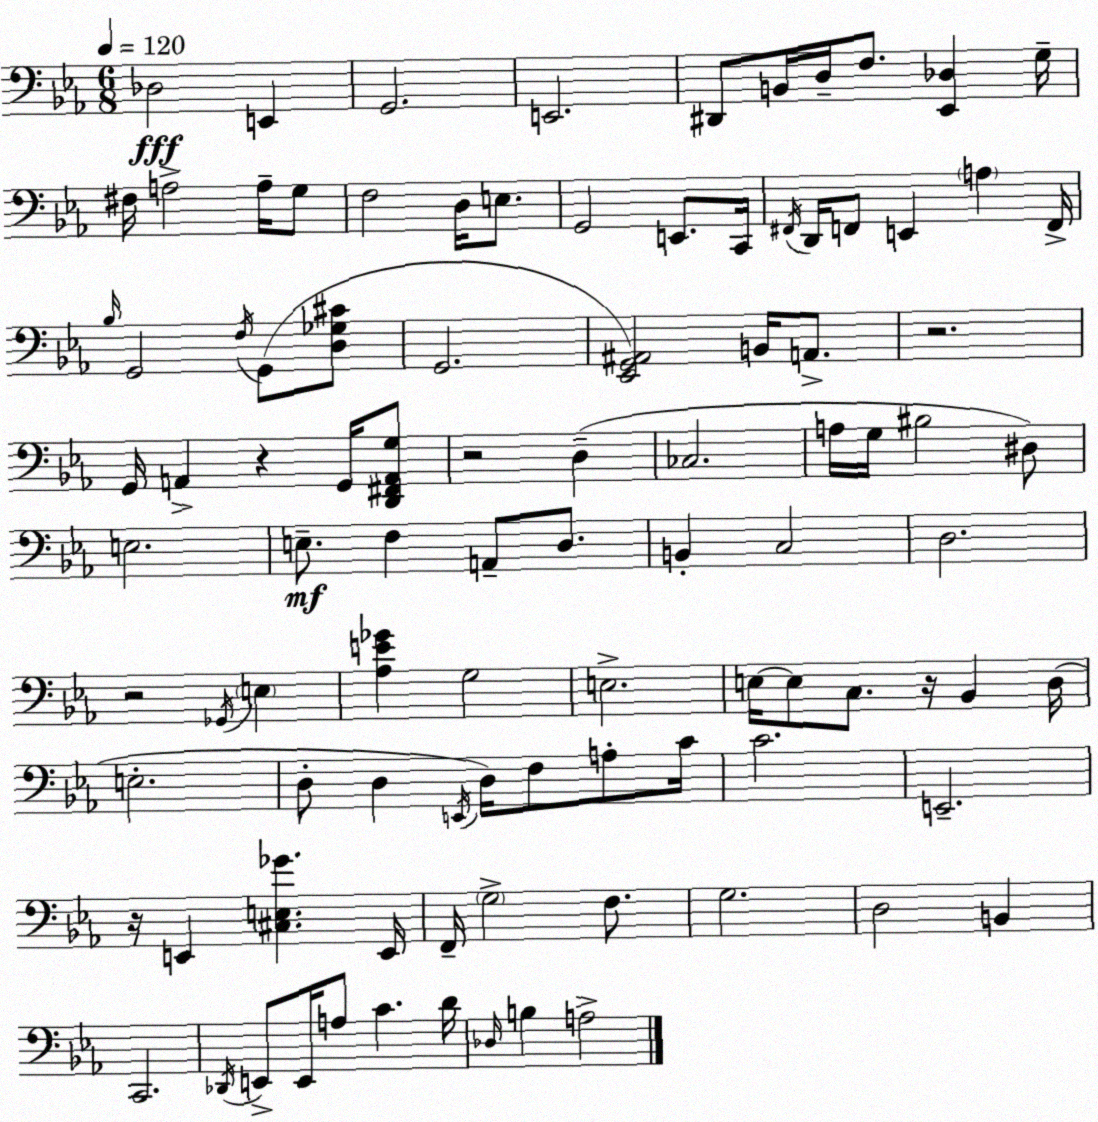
X:1
T:
M:6/8
L:1/8
Q:1/4=120
K:Eb clef=bass
!fff!_D,4 =E,,2 | G,,6 | =E,,6 | ^D,, =B,,/2 !tenuto!=D,/2 F,3/2 [E,,_D,]2 !tenuto!G,/2 |
^F,/2 !accent!=A,4 !tenuto!=A,/2 G, | F,4 D,/2 =E,3/2 | G,,4 =E,,3/2 C,,/2 | {/^F,,/2} D,,/2 =F,, =E,,2 =A,2 !accent!=F,,/2 |
{B,/2} G,,4 {/F,/2} (G,, [D,_G,^C] | G,,6 | [E,,G,,^A,,]4) =B,,/2 !accent!=A,,3/2 | z6 |
G,,/2 !accent!=A,,2 z2 G,,/2 [D,,^F,,=A,,G,] | z4 (!tenuto!D,2 | _C,6 | =A,/2 G,/2 ^B,4 ^D,) |
=E,6 | !mf!!tenuto!=E,3/2 F,2 !tenuto!=A,, D,3/2 | .=B,,2 C,4 | D,6 |
z4 {/_G,,/2} =E,2 | [A,=E_G]2 =G,4 | !accent!=E,6 | =E,/2- =E, C,3/2 z/2 B,,2 (D,/2 |
.=E,6 | .D, D,2 {/=E,,/2} D,/2) F, .=A, C/2 | C6 | !tenuto!=E,,6 |
z/2 =E,,2 [^C,=E,_G]3 =E,,/2 | !tenuto!F,,/2 !accent!G,4 F,3/2 | G,6 | D,4 =B,,2 |
C,,6 | {/_D,,/2} !accent!=E,, =E,,/2 =A, C3 =D/2 | {_D,/2} =B,2 !accent!=A,4 |]